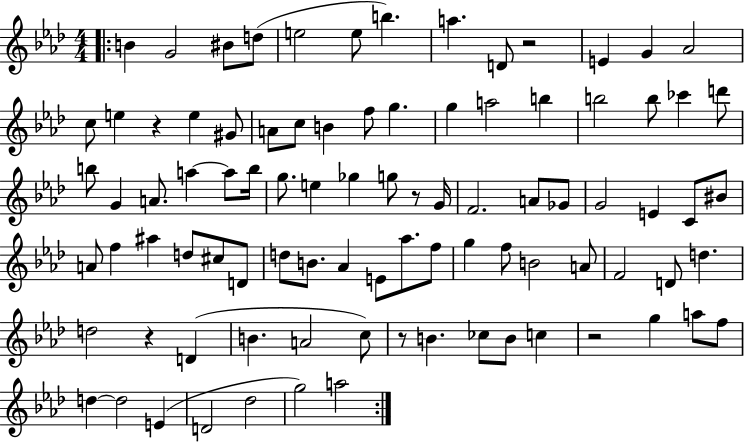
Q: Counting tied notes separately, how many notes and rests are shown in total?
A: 90